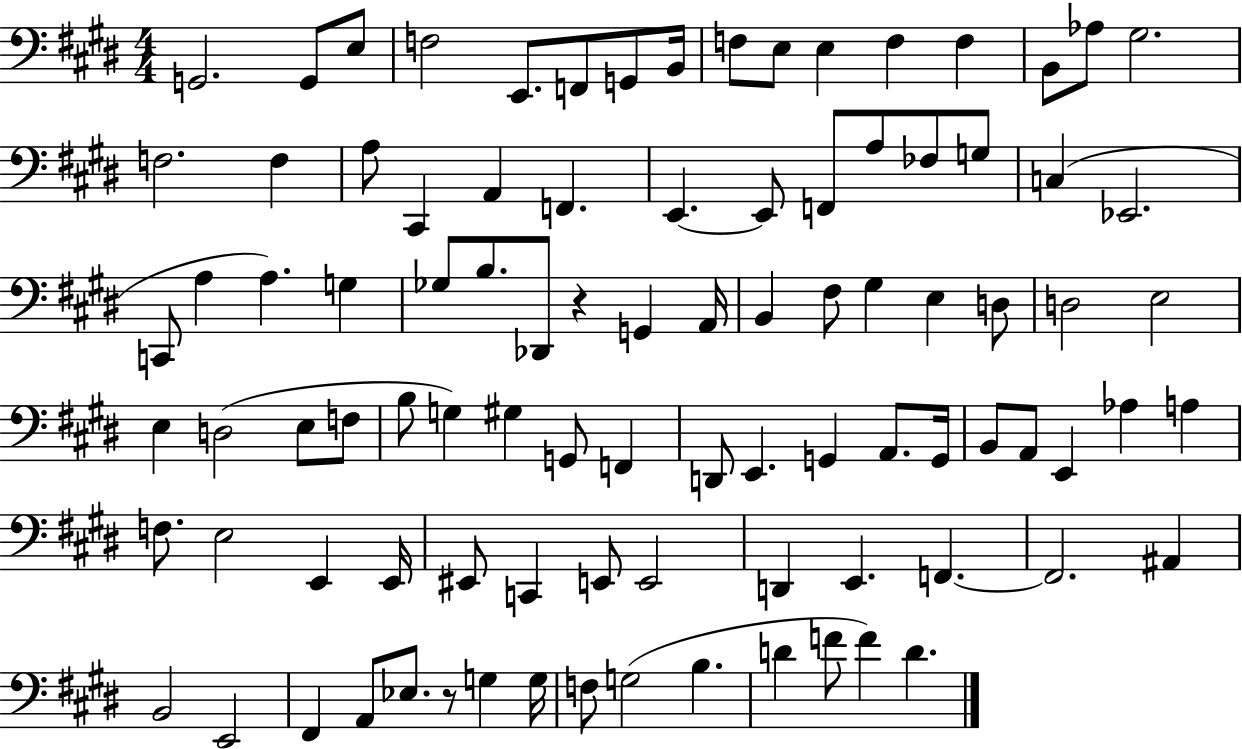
G2/h. G2/e E3/e F3/h E2/e. F2/e G2/e B2/s F3/e E3/e E3/q F3/q F3/q B2/e Ab3/e G#3/h. F3/h. F3/q A3/e C#2/q A2/q F2/q. E2/q. E2/e F2/e A3/e Fb3/e G3/e C3/q Eb2/h. C2/e A3/q A3/q. G3/q Gb3/e B3/e. Db2/e R/q G2/q A2/s B2/q F#3/e G#3/q E3/q D3/e D3/h E3/h E3/q D3/h E3/e F3/e B3/e G3/q G#3/q G2/e F2/q D2/e E2/q. G2/q A2/e. G2/s B2/e A2/e E2/q Ab3/q A3/q F3/e. E3/h E2/q E2/s E#2/e C2/q E2/e E2/h D2/q E2/q. F2/q. F2/h. A#2/q B2/h E2/h F#2/q A2/e Eb3/e. R/e G3/q G3/s F3/e G3/h B3/q. D4/q F4/e F4/q D4/q.